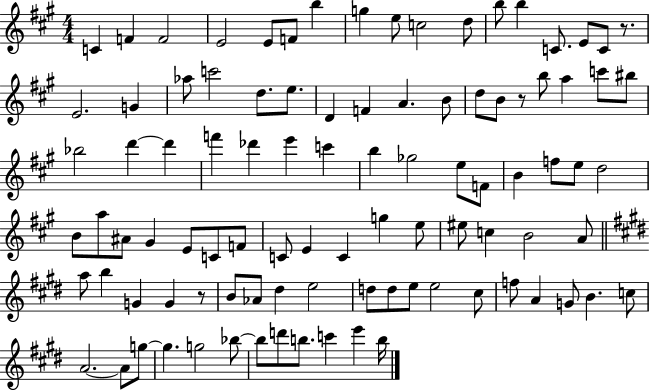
X:1
T:
M:4/4
L:1/8
K:A
=C2 =F2 =F4 | E4 E =F b2 | =g2 e =c4 d | b b2 =C3/2 E =C z3/2 |
E6 =G2 | _a =c'4 d3/2 e3/2 | D2 =F2 A3 B | d B z b a2 =c' ^b |
_b4 d'2- d'2 | =f'2 _d'2 e'2 =c'2 | b2 _g4 e =F | B2 =f e d4 |
B a ^A G2 E =C =F | =C E2 =C2 =g2 e | ^e =c2 B4 A ||
K:E
a b2 =G2 =G2 z | B _A d2 e4 | =d =d e e4 c | =f A2 =G B3 =c |
A6- A =g- | =g3 =g4 _b- | _b =d' =b3/2 =c'2 e'2 =b/2 |]